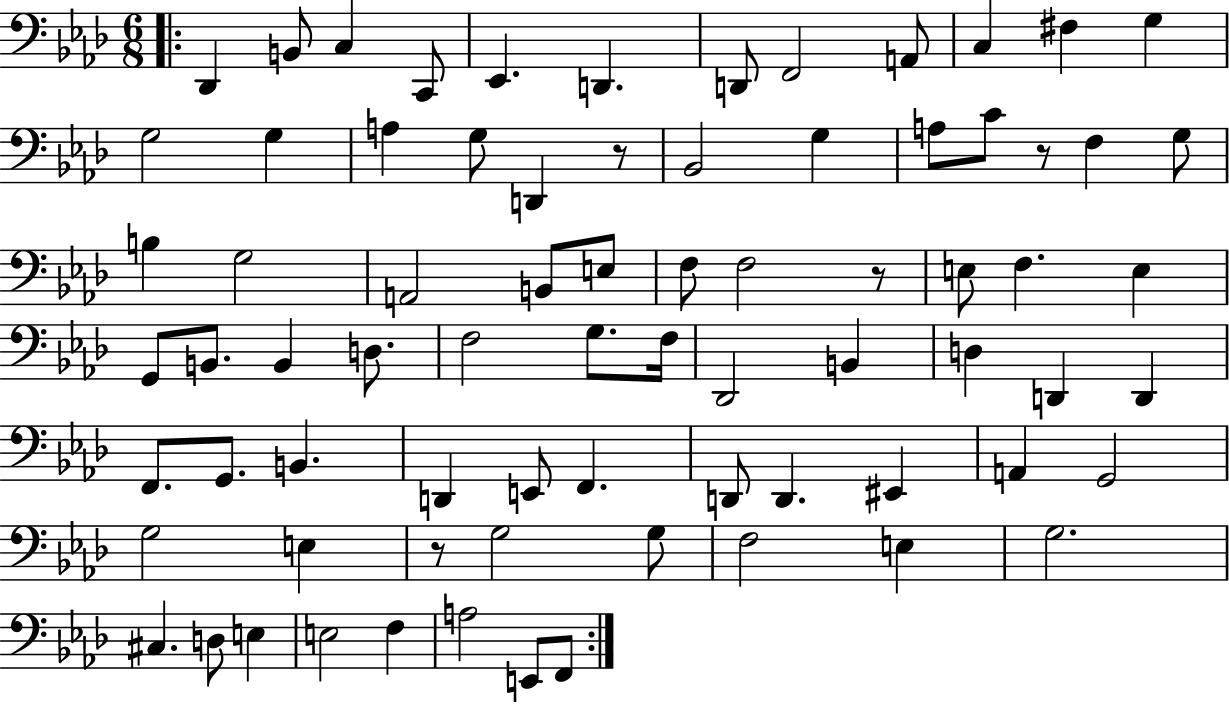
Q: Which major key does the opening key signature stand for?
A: Ab major